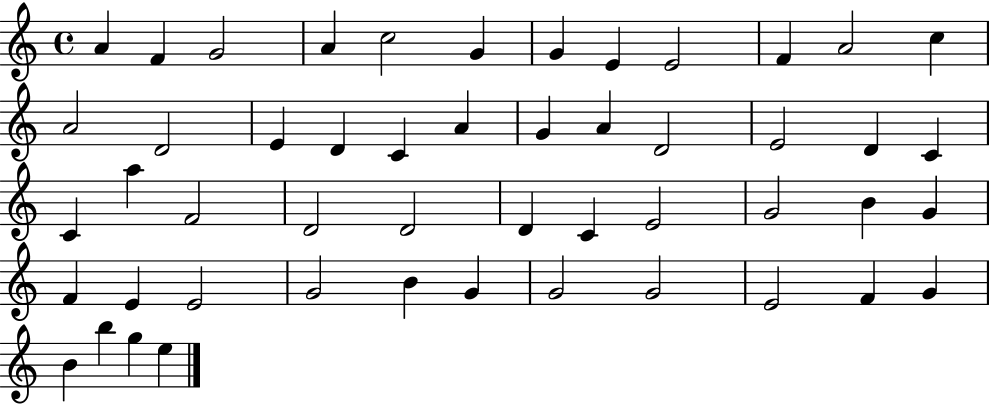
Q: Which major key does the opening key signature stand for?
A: C major